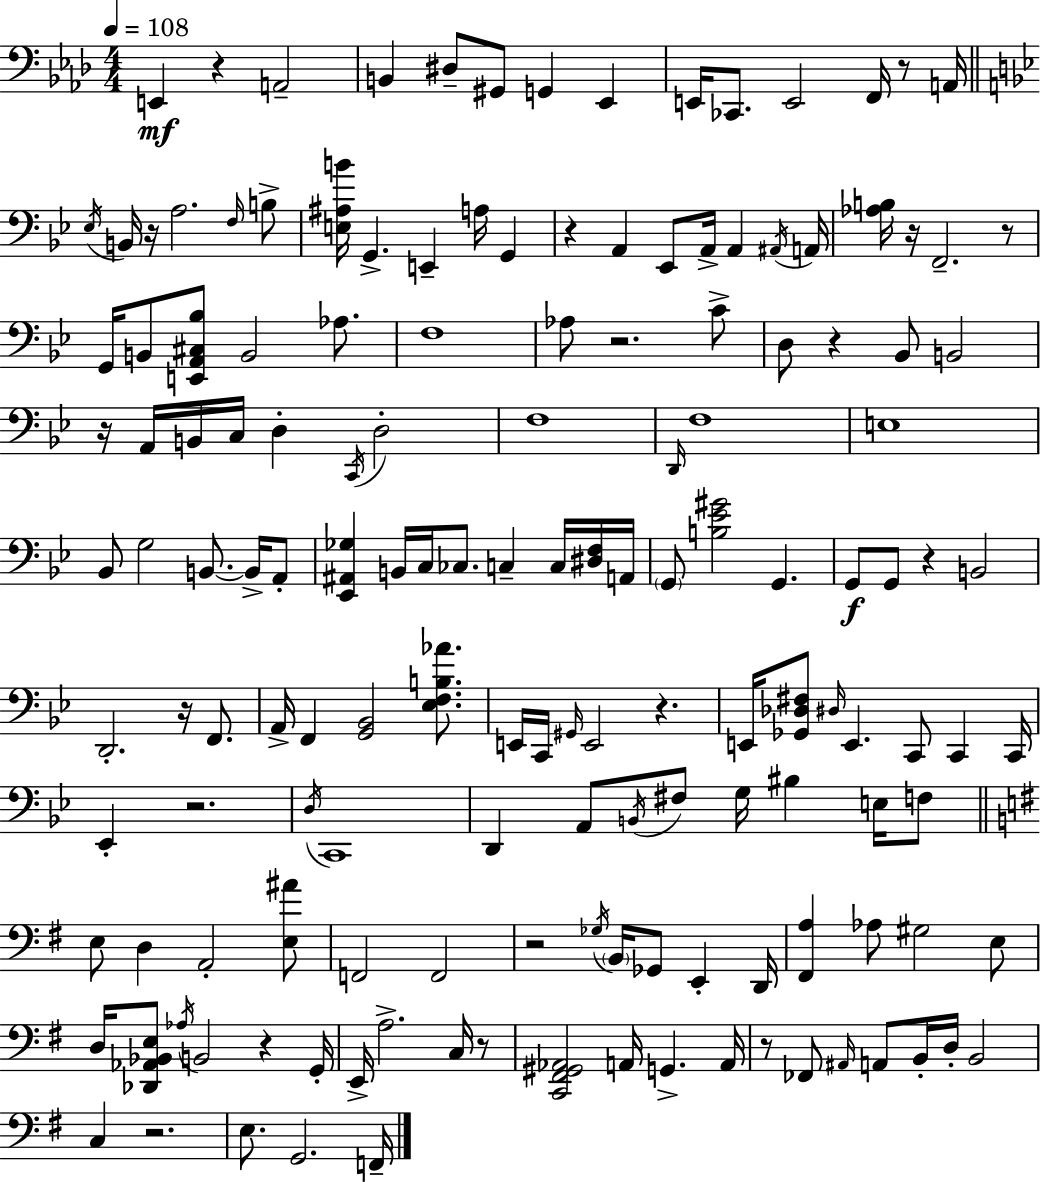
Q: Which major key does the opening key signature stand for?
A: Ab major